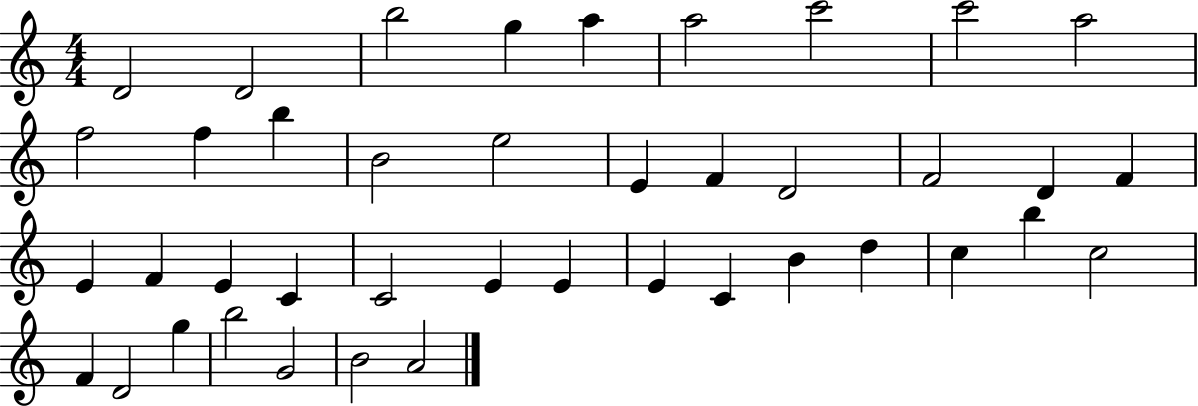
{
  \clef treble
  \numericTimeSignature
  \time 4/4
  \key c \major
  d'2 d'2 | b''2 g''4 a''4 | a''2 c'''2 | c'''2 a''2 | \break f''2 f''4 b''4 | b'2 e''2 | e'4 f'4 d'2 | f'2 d'4 f'4 | \break e'4 f'4 e'4 c'4 | c'2 e'4 e'4 | e'4 c'4 b'4 d''4 | c''4 b''4 c''2 | \break f'4 d'2 g''4 | b''2 g'2 | b'2 a'2 | \bar "|."
}